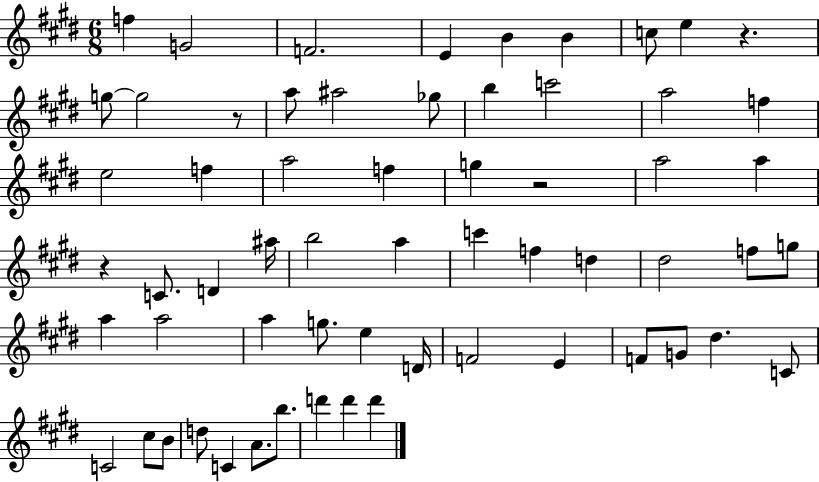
X:1
T:
M:6/8
L:1/8
K:E
=f2 =G4 | =F6 | E2 B2 B2 | =c e2 z3 |
=g- =g4 z | a ^a4 _g | b2 =c'4 | a4 =f2 |
e4 =f2 | a4 =f2 | =g2 z4 | a4 a2 |
z2 =C3/2 =D2 ^a/2 | b4 a2 | =c'2 =f2 =d2 | d4 =f =g |
a2 a4 | a2 =g3/2 e2 =D/2 | =F4 E2 | =F =G d3 =C |
=C4 ^c B | =d =C2 A3/2 b3/2 | =d'2 =d'2 =d'2 |]